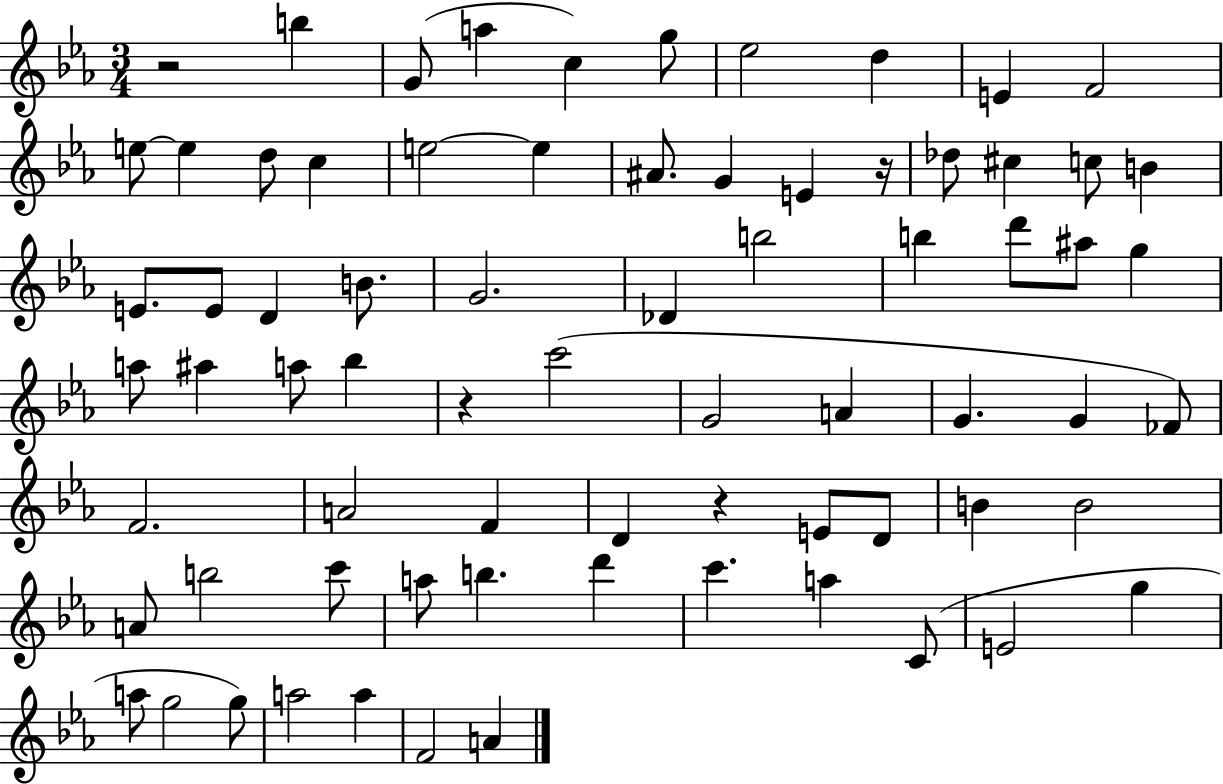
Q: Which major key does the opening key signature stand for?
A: Eb major